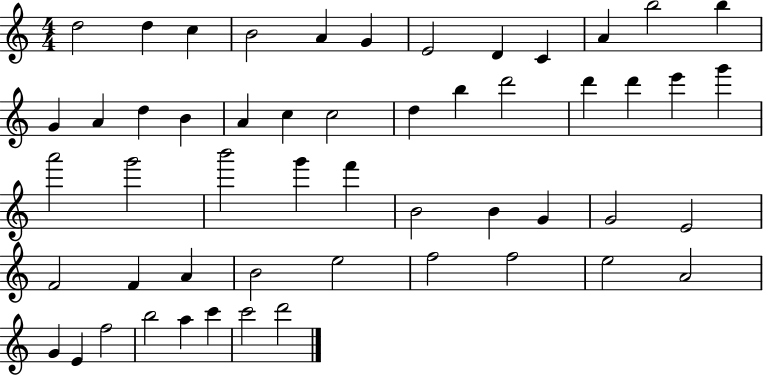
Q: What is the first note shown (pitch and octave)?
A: D5